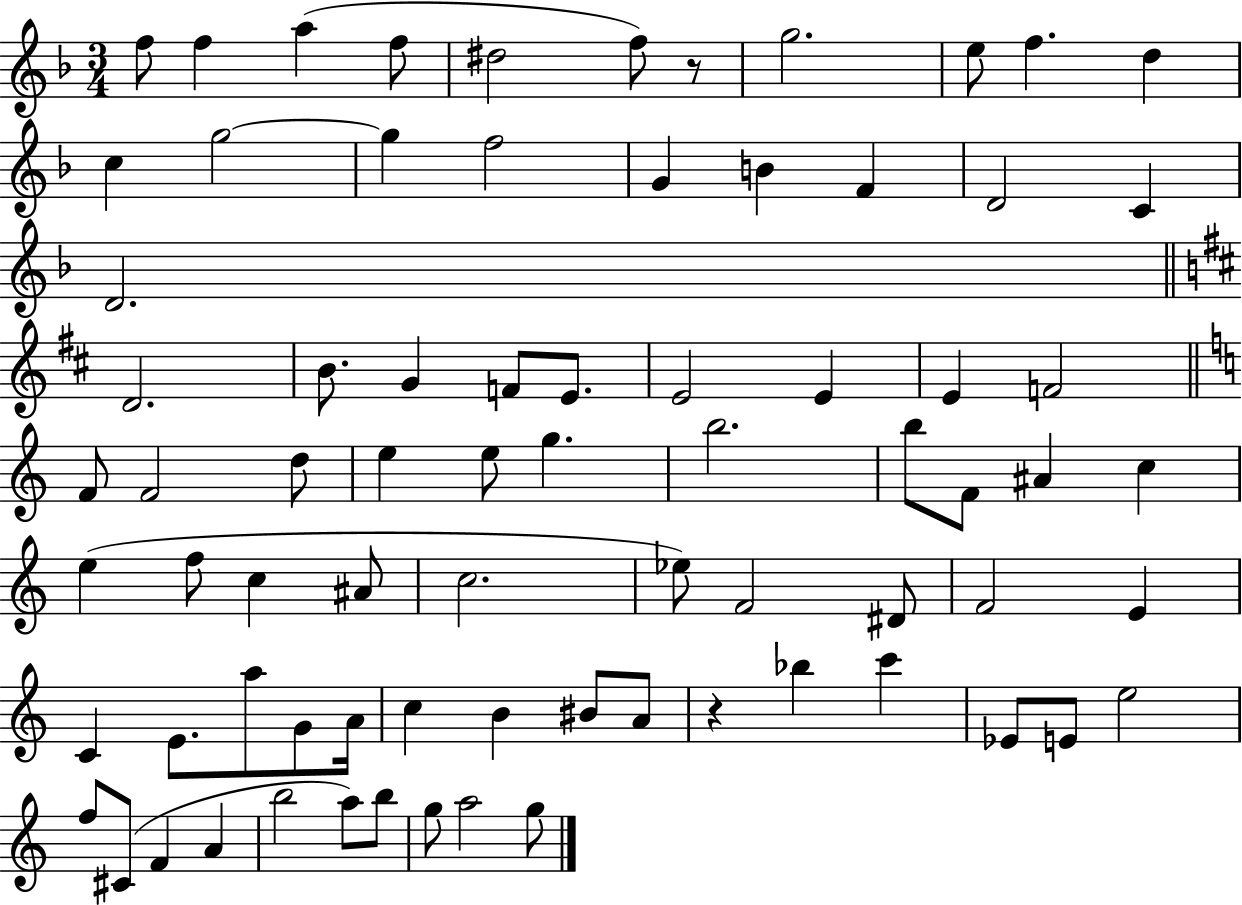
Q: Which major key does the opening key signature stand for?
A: F major